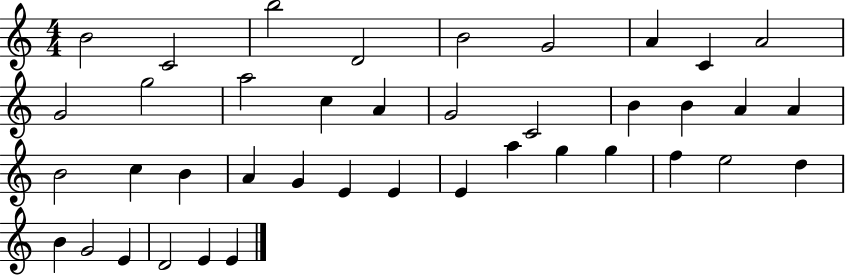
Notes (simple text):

B4/h C4/h B5/h D4/h B4/h G4/h A4/q C4/q A4/h G4/h G5/h A5/h C5/q A4/q G4/h C4/h B4/q B4/q A4/q A4/q B4/h C5/q B4/q A4/q G4/q E4/q E4/q E4/q A5/q G5/q G5/q F5/q E5/h D5/q B4/q G4/h E4/q D4/h E4/q E4/q